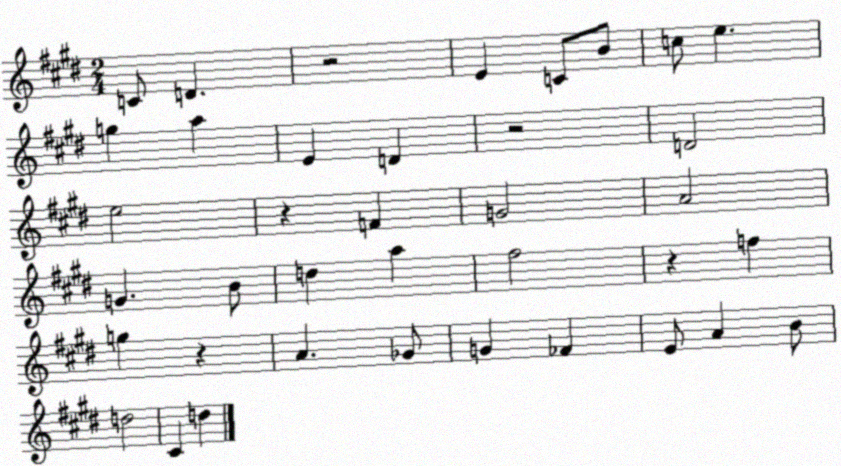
X:1
T:
M:2/4
L:1/8
K:E
=C =D3 | z4 | E2 =C B | =c e3 |
=g2 a2 | E2 =D2 | z4 | =D4 |
e4 | z2 =F2 | =G4 | A4 |
=G3 B | =d2 a2 | f4 | z2 =f2 |
=g2 z2 | A3 _G | =G2 _F2 | E A2 B |
=d4 | C2 =d2 |]